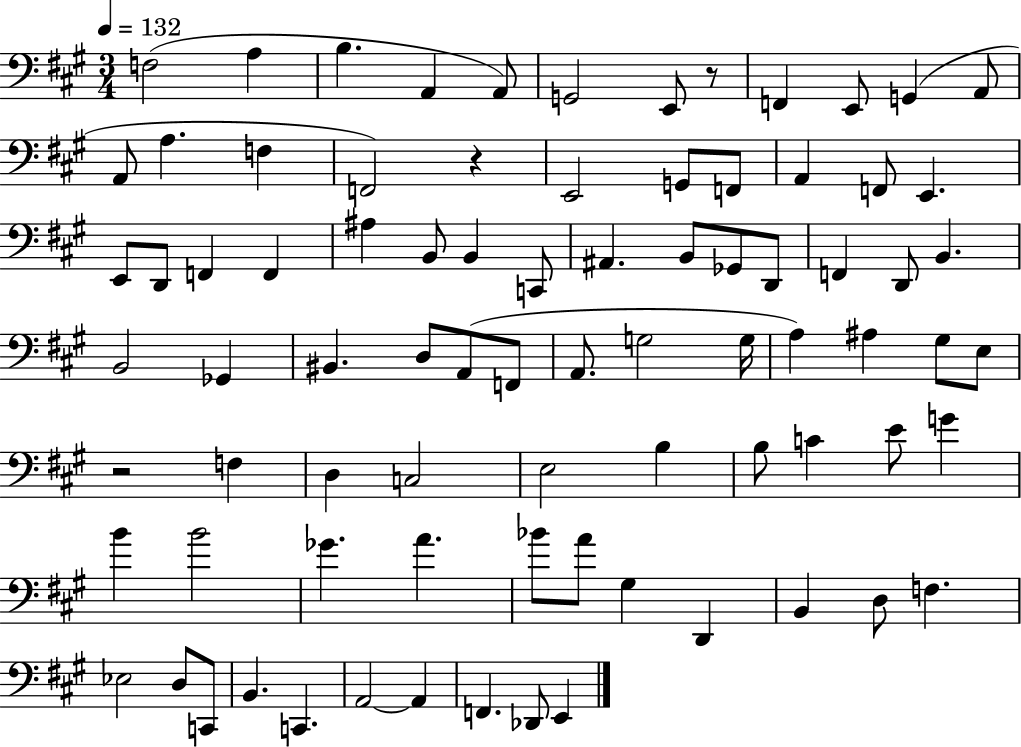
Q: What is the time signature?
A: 3/4